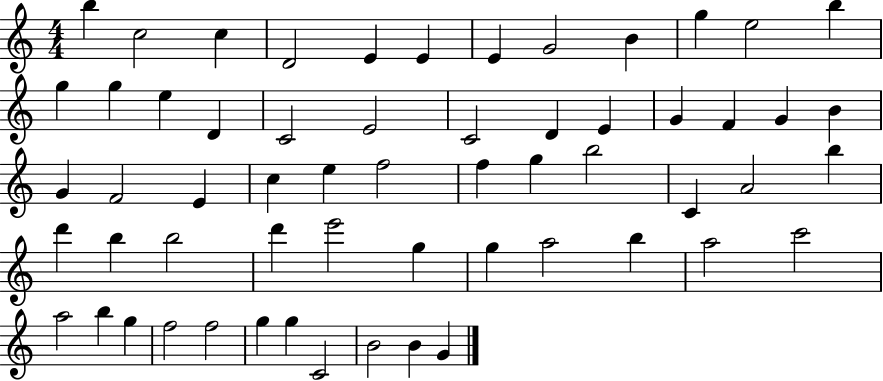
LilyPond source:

{
  \clef treble
  \numericTimeSignature
  \time 4/4
  \key c \major
  b''4 c''2 c''4 | d'2 e'4 e'4 | e'4 g'2 b'4 | g''4 e''2 b''4 | \break g''4 g''4 e''4 d'4 | c'2 e'2 | c'2 d'4 e'4 | g'4 f'4 g'4 b'4 | \break g'4 f'2 e'4 | c''4 e''4 f''2 | f''4 g''4 b''2 | c'4 a'2 b''4 | \break d'''4 b''4 b''2 | d'''4 e'''2 g''4 | g''4 a''2 b''4 | a''2 c'''2 | \break a''2 b''4 g''4 | f''2 f''2 | g''4 g''4 c'2 | b'2 b'4 g'4 | \break \bar "|."
}